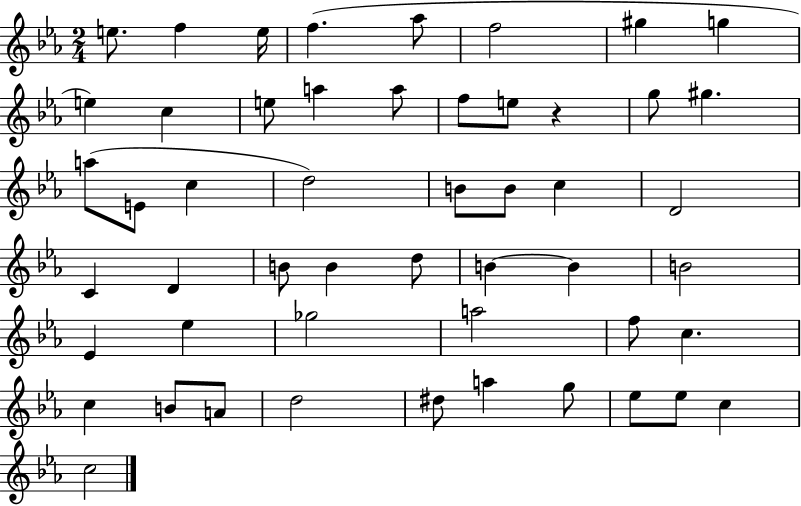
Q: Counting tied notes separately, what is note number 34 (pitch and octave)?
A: Eb4